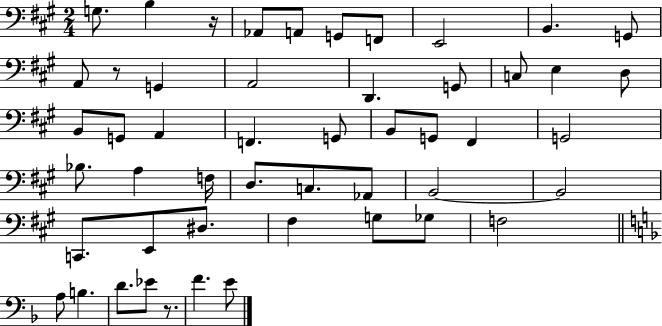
G3/e. B3/q R/s Ab2/e A2/e G2/e F2/e E2/h B2/q. G2/e A2/e R/e G2/q A2/h D2/q. G2/e C3/e E3/q D3/e B2/e G2/e A2/q F2/q. G2/e B2/e G2/e F#2/q G2/h Bb3/e. A3/q F3/s D3/e. C3/e. Ab2/e B2/h B2/h C2/e. E2/e D#3/e. F#3/q G3/e Gb3/e F3/h A3/e B3/q. D4/e. Eb4/e R/e. F4/q. E4/e